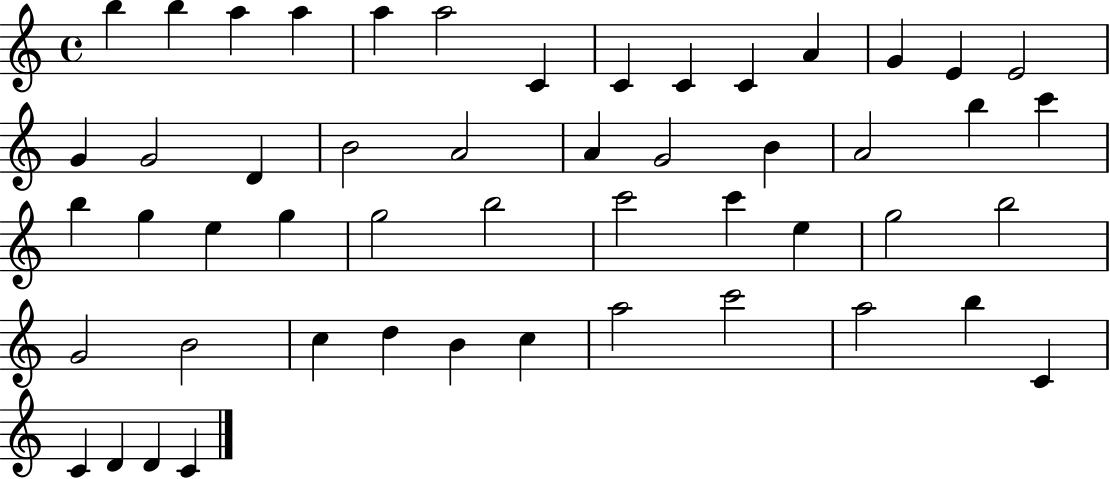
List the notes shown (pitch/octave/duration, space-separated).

B5/q B5/q A5/q A5/q A5/q A5/h C4/q C4/q C4/q C4/q A4/q G4/q E4/q E4/h G4/q G4/h D4/q B4/h A4/h A4/q G4/h B4/q A4/h B5/q C6/q B5/q G5/q E5/q G5/q G5/h B5/h C6/h C6/q E5/q G5/h B5/h G4/h B4/h C5/q D5/q B4/q C5/q A5/h C6/h A5/h B5/q C4/q C4/q D4/q D4/q C4/q